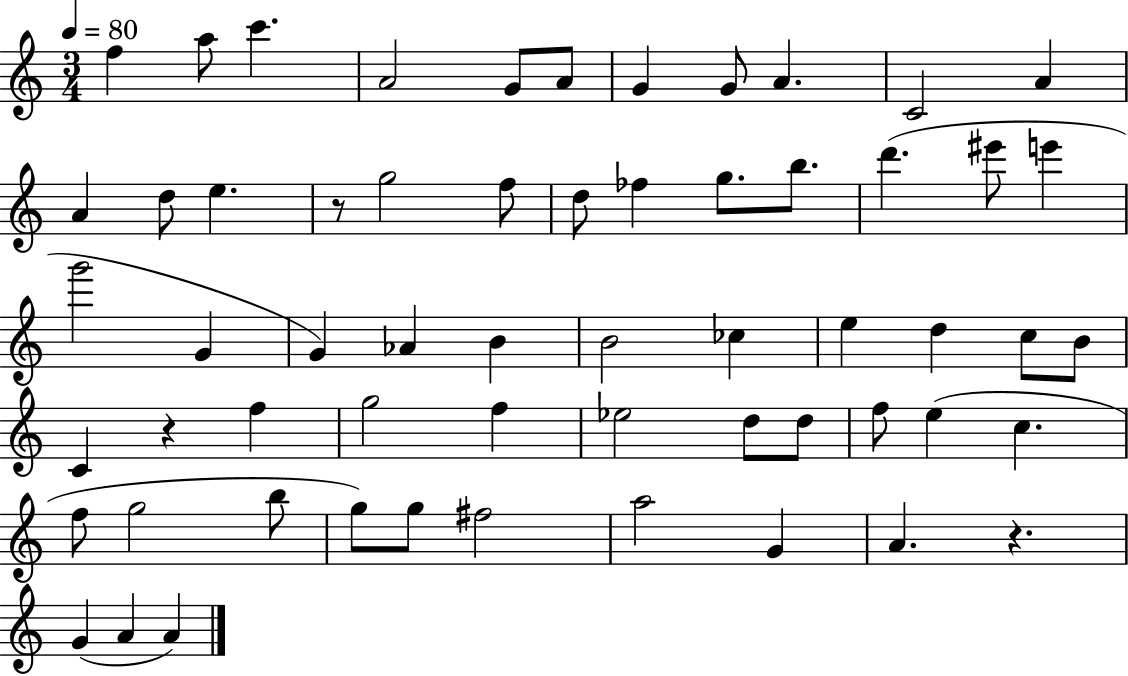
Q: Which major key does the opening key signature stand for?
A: C major